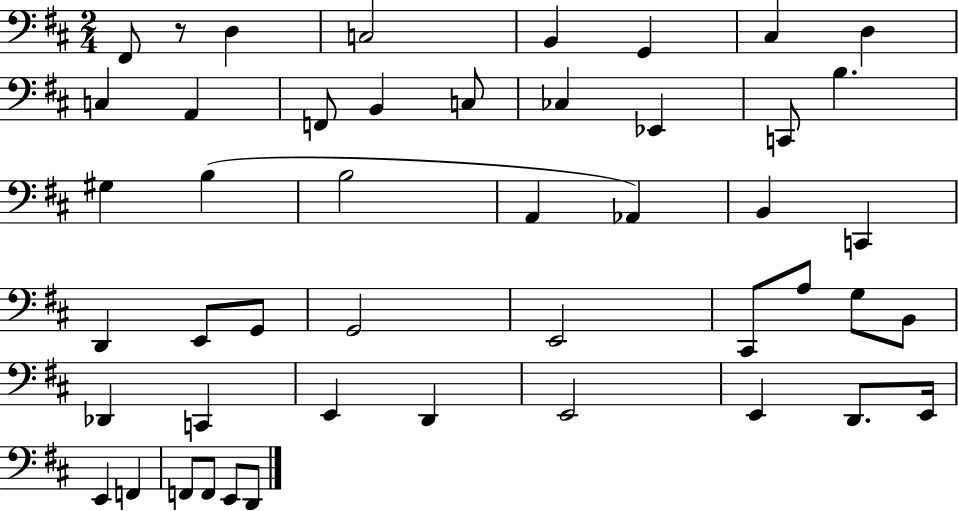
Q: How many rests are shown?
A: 1